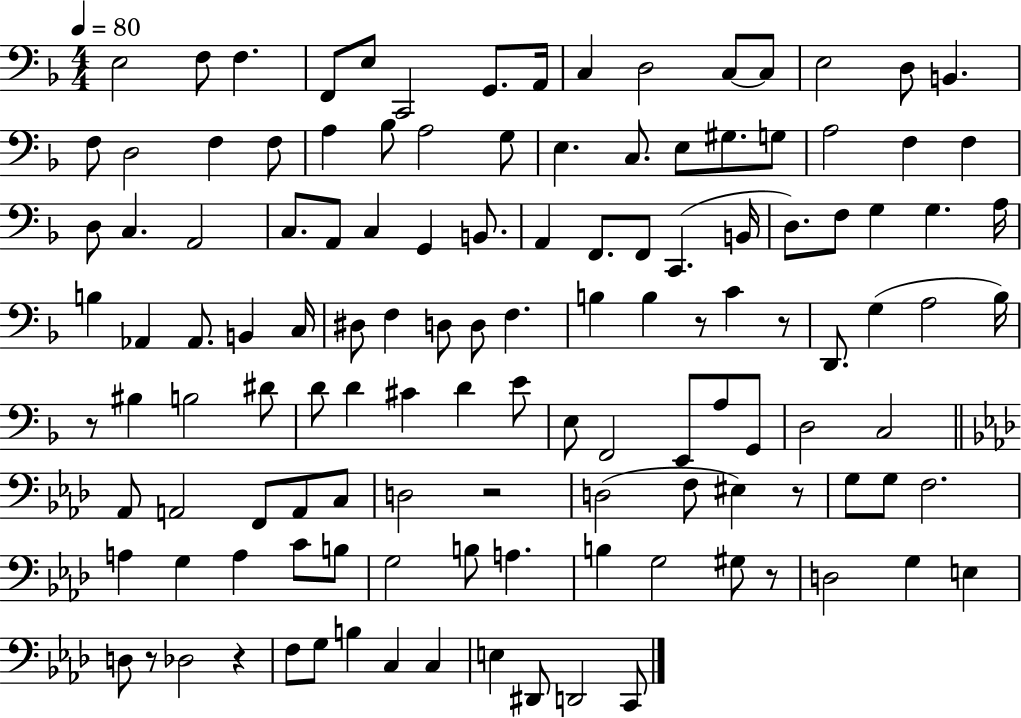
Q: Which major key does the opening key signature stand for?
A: F major